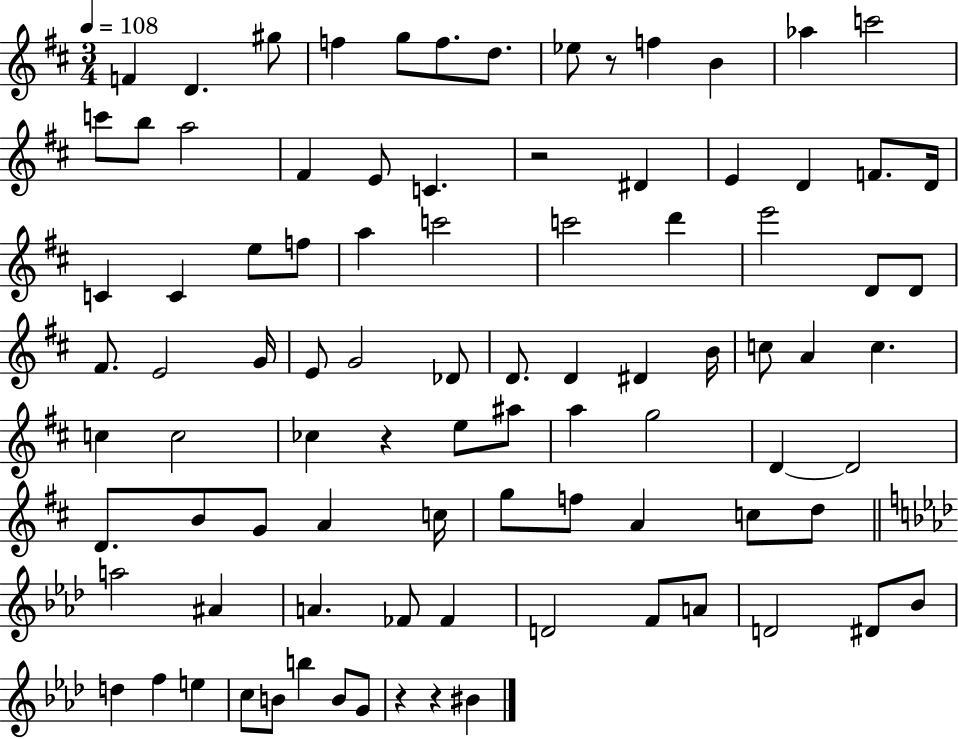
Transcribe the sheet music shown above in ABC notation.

X:1
T:
M:3/4
L:1/8
Q:1/4=108
K:D
=F2 D3 ^g | =f2 g =f3/2 d3/2 | _e z =f2 B2 | _a2 =c'4 |
=c' b a4 | F2 E =C3 | z4 ^D2 | E2 D2 =F3/2 D/2 |
=C2 =C2 e =f | a2 =c'4 | =c'4 d'2 | e'4 D D |
F3/2 E4 G/2 | E G4 _D | D3/2 D2 ^D2 B/2 | =c A2 =c3 |
=c2 =c4 | _c2 z2 e ^a | a2 g4 | D2- D4 |
D3/2 B G A2 =c/2 | g =f A2 =c d ||
K:Fm
=a4 ^A2 | =A3 _F _F2 | =D4 F =A | =D4 ^D B |
=d2 f2 =e2 | c =B =b2 =B G | z2 z2 ^B2 |]